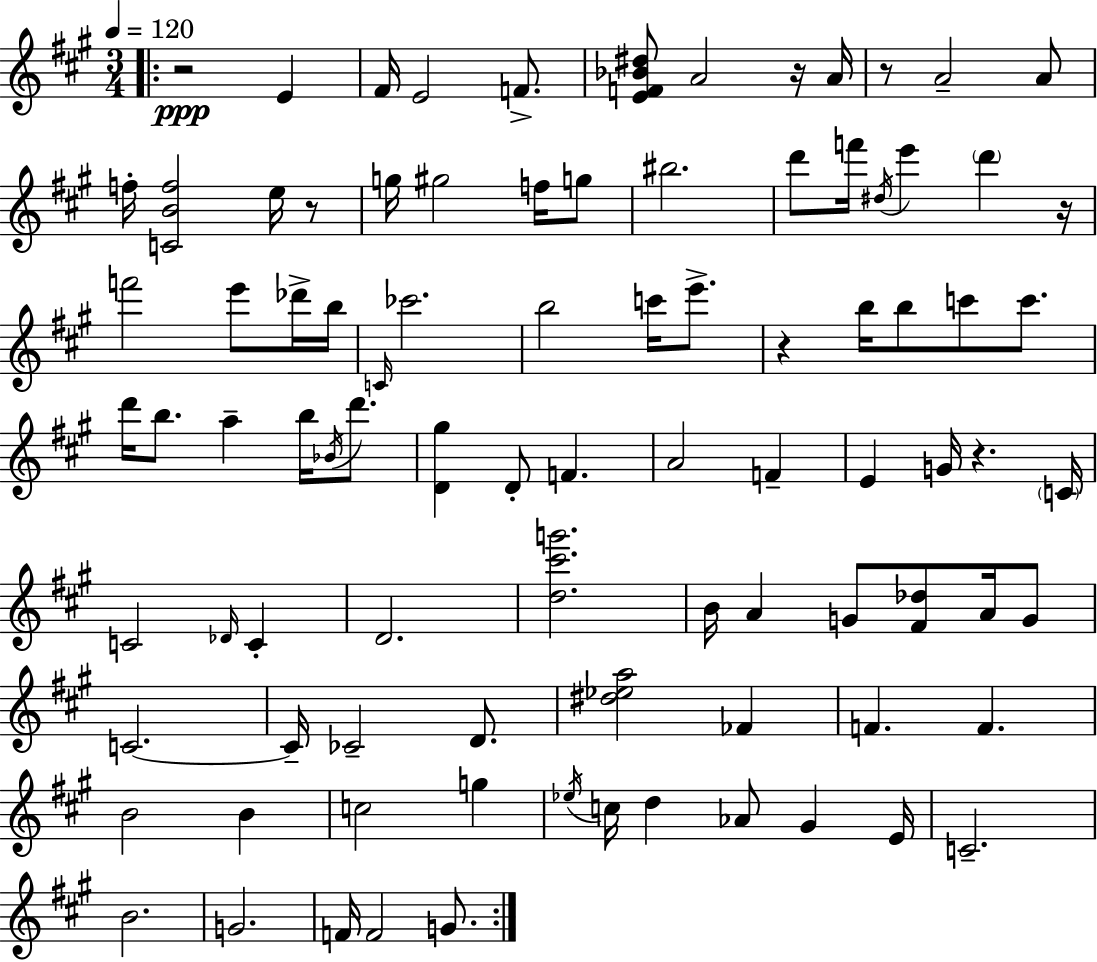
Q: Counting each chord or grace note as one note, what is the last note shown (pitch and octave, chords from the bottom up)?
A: G4